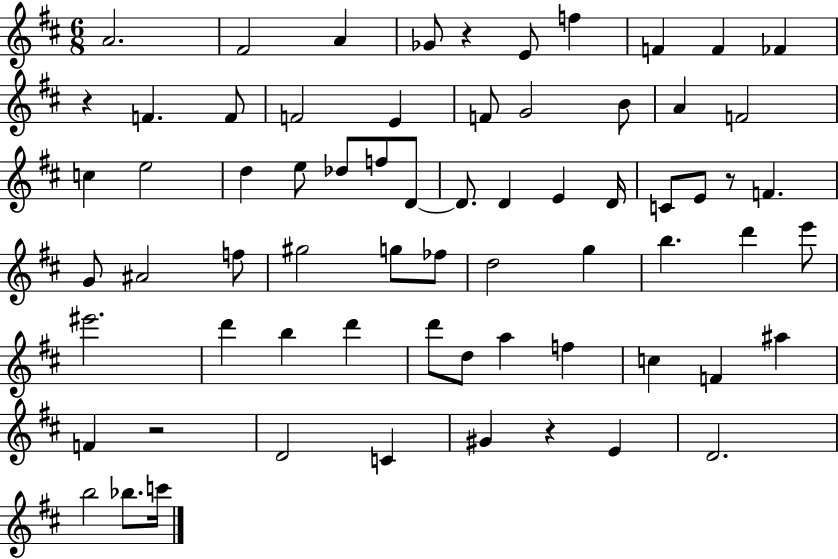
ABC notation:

X:1
T:
M:6/8
L:1/8
K:D
A6 | F4 A2 | _G z2 E =f2 | =F2 =F2 _F2 |
z2 =F3 =F | =F4 E2 | =F G4 B | A2 =F4 |
=c2 e4 | d2 e _d =f =D- | D3/2 D2 E2 D/2 | =C E z =F3 |
G ^A4 =f | ^g4 =g _f | d4 g2 | b3 d'2 e' |
^e'6 | d'2 b2 d'2 | d' d a2 =f2 | =c2 =F2 ^a2 |
=F2 z4 | D4 =C2 | ^G2 z2 E2 | D6 |
b4 _b3/2 =c'/2 |]